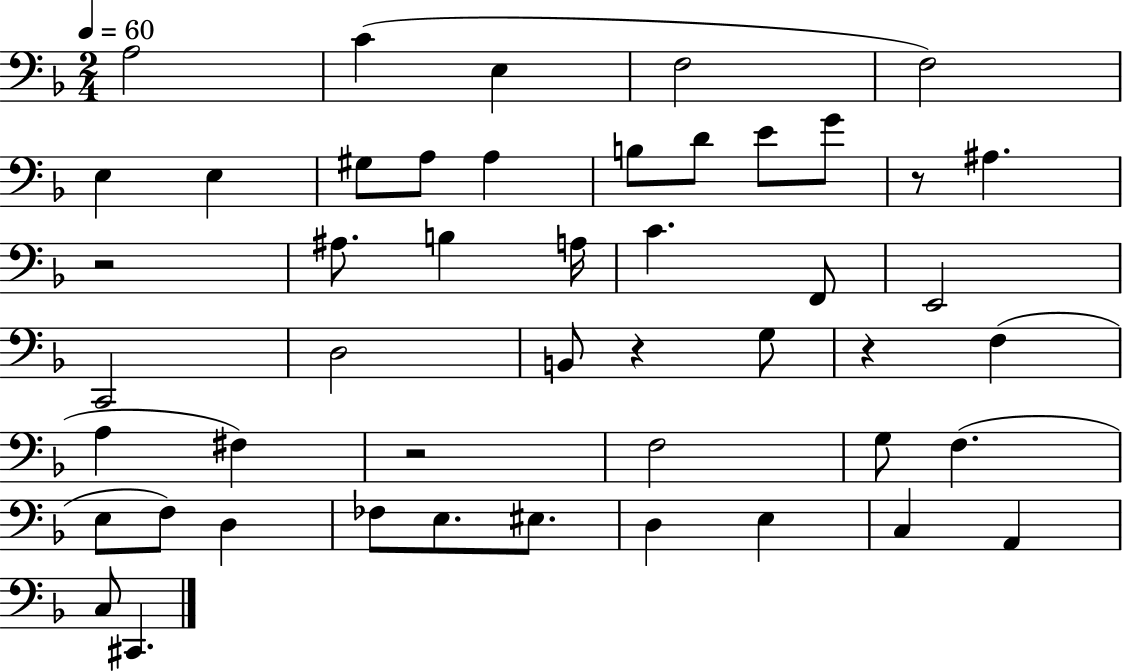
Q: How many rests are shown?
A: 5